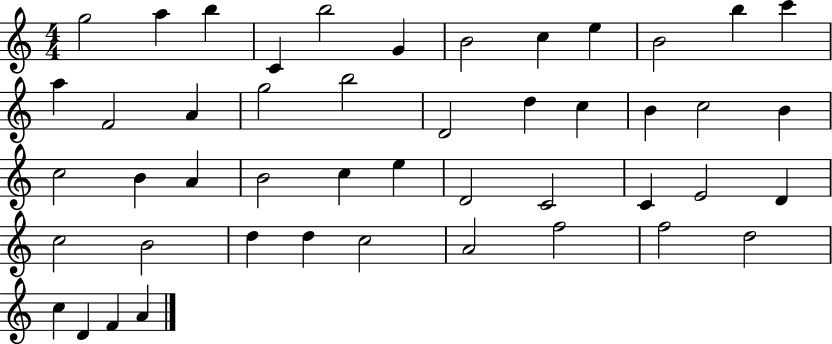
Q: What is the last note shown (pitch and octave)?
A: A4